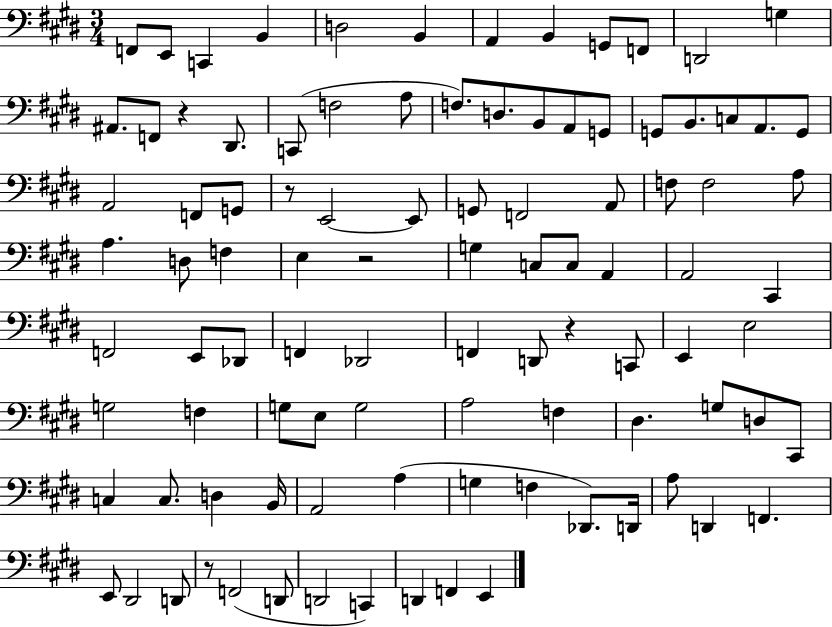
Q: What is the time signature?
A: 3/4